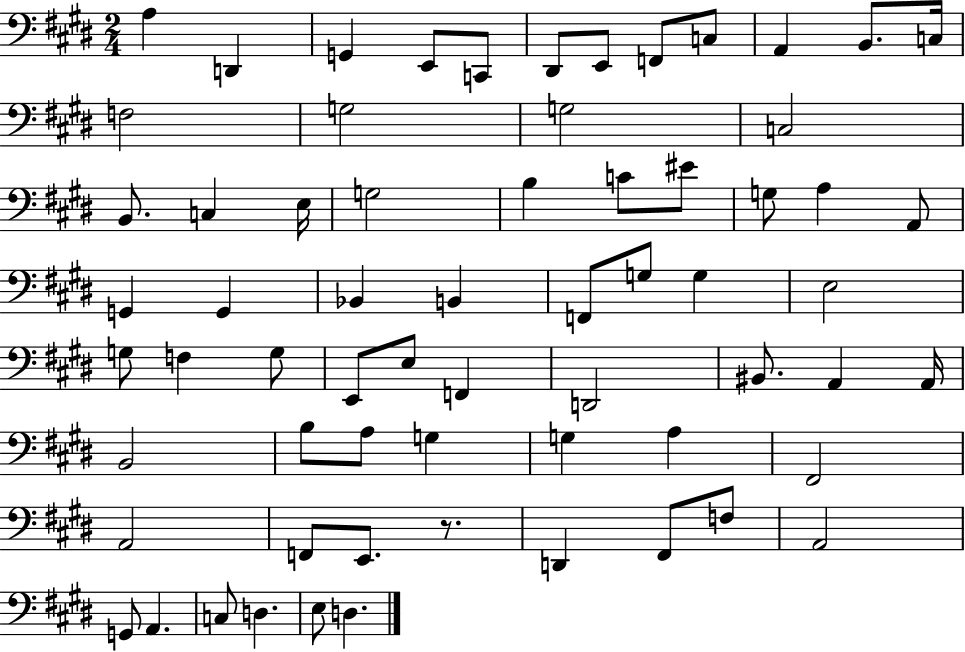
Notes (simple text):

A3/q D2/q G2/q E2/e C2/e D#2/e E2/e F2/e C3/e A2/q B2/e. C3/s F3/h G3/h G3/h C3/h B2/e. C3/q E3/s G3/h B3/q C4/e E#4/e G3/e A3/q A2/e G2/q G2/q Bb2/q B2/q F2/e G3/e G3/q E3/h G3/e F3/q G3/e E2/e E3/e F2/q D2/h B#2/e. A2/q A2/s B2/h B3/e A3/e G3/q G3/q A3/q F#2/h A2/h F2/e E2/e. R/e. D2/q F#2/e F3/e A2/h G2/e A2/q. C3/e D3/q. E3/e D3/q.